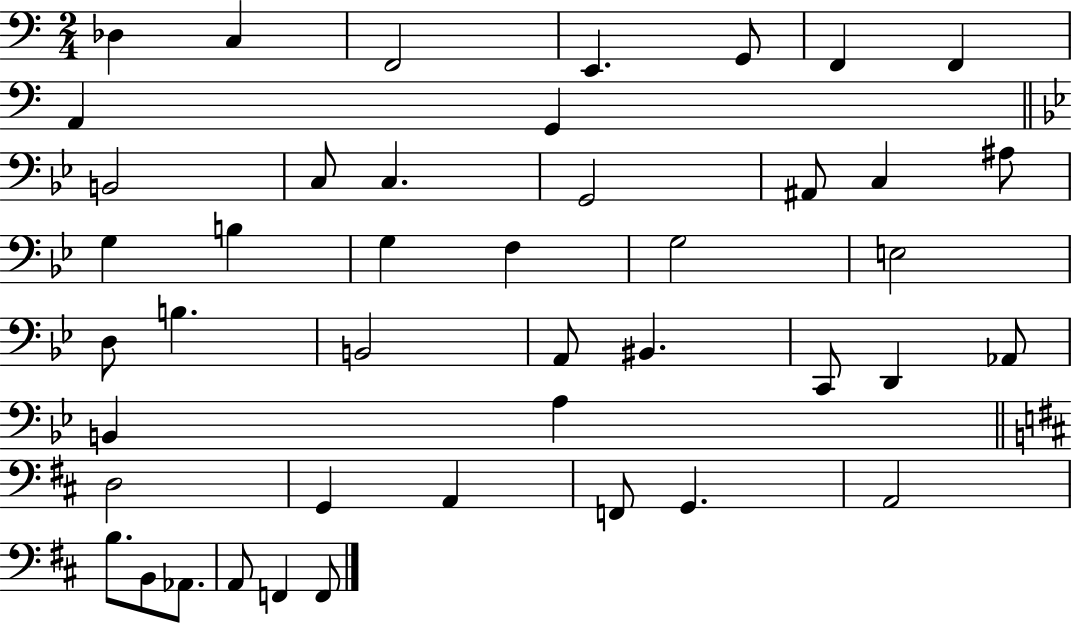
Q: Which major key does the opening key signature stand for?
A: C major